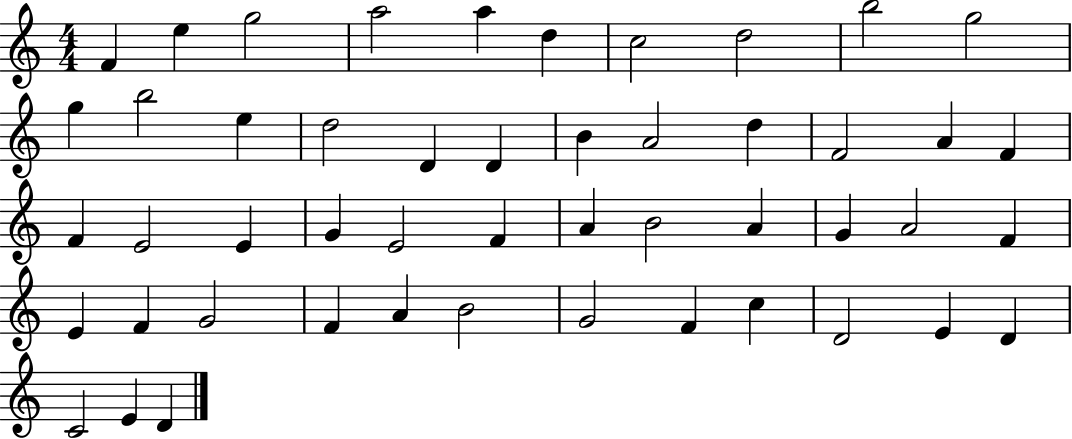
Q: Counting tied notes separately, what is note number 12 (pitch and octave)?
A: B5